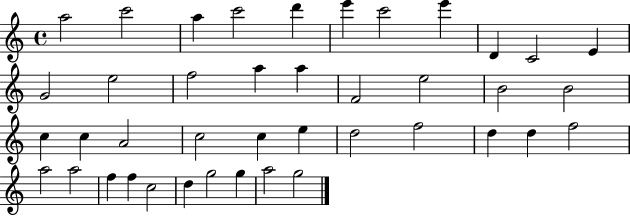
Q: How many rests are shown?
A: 0